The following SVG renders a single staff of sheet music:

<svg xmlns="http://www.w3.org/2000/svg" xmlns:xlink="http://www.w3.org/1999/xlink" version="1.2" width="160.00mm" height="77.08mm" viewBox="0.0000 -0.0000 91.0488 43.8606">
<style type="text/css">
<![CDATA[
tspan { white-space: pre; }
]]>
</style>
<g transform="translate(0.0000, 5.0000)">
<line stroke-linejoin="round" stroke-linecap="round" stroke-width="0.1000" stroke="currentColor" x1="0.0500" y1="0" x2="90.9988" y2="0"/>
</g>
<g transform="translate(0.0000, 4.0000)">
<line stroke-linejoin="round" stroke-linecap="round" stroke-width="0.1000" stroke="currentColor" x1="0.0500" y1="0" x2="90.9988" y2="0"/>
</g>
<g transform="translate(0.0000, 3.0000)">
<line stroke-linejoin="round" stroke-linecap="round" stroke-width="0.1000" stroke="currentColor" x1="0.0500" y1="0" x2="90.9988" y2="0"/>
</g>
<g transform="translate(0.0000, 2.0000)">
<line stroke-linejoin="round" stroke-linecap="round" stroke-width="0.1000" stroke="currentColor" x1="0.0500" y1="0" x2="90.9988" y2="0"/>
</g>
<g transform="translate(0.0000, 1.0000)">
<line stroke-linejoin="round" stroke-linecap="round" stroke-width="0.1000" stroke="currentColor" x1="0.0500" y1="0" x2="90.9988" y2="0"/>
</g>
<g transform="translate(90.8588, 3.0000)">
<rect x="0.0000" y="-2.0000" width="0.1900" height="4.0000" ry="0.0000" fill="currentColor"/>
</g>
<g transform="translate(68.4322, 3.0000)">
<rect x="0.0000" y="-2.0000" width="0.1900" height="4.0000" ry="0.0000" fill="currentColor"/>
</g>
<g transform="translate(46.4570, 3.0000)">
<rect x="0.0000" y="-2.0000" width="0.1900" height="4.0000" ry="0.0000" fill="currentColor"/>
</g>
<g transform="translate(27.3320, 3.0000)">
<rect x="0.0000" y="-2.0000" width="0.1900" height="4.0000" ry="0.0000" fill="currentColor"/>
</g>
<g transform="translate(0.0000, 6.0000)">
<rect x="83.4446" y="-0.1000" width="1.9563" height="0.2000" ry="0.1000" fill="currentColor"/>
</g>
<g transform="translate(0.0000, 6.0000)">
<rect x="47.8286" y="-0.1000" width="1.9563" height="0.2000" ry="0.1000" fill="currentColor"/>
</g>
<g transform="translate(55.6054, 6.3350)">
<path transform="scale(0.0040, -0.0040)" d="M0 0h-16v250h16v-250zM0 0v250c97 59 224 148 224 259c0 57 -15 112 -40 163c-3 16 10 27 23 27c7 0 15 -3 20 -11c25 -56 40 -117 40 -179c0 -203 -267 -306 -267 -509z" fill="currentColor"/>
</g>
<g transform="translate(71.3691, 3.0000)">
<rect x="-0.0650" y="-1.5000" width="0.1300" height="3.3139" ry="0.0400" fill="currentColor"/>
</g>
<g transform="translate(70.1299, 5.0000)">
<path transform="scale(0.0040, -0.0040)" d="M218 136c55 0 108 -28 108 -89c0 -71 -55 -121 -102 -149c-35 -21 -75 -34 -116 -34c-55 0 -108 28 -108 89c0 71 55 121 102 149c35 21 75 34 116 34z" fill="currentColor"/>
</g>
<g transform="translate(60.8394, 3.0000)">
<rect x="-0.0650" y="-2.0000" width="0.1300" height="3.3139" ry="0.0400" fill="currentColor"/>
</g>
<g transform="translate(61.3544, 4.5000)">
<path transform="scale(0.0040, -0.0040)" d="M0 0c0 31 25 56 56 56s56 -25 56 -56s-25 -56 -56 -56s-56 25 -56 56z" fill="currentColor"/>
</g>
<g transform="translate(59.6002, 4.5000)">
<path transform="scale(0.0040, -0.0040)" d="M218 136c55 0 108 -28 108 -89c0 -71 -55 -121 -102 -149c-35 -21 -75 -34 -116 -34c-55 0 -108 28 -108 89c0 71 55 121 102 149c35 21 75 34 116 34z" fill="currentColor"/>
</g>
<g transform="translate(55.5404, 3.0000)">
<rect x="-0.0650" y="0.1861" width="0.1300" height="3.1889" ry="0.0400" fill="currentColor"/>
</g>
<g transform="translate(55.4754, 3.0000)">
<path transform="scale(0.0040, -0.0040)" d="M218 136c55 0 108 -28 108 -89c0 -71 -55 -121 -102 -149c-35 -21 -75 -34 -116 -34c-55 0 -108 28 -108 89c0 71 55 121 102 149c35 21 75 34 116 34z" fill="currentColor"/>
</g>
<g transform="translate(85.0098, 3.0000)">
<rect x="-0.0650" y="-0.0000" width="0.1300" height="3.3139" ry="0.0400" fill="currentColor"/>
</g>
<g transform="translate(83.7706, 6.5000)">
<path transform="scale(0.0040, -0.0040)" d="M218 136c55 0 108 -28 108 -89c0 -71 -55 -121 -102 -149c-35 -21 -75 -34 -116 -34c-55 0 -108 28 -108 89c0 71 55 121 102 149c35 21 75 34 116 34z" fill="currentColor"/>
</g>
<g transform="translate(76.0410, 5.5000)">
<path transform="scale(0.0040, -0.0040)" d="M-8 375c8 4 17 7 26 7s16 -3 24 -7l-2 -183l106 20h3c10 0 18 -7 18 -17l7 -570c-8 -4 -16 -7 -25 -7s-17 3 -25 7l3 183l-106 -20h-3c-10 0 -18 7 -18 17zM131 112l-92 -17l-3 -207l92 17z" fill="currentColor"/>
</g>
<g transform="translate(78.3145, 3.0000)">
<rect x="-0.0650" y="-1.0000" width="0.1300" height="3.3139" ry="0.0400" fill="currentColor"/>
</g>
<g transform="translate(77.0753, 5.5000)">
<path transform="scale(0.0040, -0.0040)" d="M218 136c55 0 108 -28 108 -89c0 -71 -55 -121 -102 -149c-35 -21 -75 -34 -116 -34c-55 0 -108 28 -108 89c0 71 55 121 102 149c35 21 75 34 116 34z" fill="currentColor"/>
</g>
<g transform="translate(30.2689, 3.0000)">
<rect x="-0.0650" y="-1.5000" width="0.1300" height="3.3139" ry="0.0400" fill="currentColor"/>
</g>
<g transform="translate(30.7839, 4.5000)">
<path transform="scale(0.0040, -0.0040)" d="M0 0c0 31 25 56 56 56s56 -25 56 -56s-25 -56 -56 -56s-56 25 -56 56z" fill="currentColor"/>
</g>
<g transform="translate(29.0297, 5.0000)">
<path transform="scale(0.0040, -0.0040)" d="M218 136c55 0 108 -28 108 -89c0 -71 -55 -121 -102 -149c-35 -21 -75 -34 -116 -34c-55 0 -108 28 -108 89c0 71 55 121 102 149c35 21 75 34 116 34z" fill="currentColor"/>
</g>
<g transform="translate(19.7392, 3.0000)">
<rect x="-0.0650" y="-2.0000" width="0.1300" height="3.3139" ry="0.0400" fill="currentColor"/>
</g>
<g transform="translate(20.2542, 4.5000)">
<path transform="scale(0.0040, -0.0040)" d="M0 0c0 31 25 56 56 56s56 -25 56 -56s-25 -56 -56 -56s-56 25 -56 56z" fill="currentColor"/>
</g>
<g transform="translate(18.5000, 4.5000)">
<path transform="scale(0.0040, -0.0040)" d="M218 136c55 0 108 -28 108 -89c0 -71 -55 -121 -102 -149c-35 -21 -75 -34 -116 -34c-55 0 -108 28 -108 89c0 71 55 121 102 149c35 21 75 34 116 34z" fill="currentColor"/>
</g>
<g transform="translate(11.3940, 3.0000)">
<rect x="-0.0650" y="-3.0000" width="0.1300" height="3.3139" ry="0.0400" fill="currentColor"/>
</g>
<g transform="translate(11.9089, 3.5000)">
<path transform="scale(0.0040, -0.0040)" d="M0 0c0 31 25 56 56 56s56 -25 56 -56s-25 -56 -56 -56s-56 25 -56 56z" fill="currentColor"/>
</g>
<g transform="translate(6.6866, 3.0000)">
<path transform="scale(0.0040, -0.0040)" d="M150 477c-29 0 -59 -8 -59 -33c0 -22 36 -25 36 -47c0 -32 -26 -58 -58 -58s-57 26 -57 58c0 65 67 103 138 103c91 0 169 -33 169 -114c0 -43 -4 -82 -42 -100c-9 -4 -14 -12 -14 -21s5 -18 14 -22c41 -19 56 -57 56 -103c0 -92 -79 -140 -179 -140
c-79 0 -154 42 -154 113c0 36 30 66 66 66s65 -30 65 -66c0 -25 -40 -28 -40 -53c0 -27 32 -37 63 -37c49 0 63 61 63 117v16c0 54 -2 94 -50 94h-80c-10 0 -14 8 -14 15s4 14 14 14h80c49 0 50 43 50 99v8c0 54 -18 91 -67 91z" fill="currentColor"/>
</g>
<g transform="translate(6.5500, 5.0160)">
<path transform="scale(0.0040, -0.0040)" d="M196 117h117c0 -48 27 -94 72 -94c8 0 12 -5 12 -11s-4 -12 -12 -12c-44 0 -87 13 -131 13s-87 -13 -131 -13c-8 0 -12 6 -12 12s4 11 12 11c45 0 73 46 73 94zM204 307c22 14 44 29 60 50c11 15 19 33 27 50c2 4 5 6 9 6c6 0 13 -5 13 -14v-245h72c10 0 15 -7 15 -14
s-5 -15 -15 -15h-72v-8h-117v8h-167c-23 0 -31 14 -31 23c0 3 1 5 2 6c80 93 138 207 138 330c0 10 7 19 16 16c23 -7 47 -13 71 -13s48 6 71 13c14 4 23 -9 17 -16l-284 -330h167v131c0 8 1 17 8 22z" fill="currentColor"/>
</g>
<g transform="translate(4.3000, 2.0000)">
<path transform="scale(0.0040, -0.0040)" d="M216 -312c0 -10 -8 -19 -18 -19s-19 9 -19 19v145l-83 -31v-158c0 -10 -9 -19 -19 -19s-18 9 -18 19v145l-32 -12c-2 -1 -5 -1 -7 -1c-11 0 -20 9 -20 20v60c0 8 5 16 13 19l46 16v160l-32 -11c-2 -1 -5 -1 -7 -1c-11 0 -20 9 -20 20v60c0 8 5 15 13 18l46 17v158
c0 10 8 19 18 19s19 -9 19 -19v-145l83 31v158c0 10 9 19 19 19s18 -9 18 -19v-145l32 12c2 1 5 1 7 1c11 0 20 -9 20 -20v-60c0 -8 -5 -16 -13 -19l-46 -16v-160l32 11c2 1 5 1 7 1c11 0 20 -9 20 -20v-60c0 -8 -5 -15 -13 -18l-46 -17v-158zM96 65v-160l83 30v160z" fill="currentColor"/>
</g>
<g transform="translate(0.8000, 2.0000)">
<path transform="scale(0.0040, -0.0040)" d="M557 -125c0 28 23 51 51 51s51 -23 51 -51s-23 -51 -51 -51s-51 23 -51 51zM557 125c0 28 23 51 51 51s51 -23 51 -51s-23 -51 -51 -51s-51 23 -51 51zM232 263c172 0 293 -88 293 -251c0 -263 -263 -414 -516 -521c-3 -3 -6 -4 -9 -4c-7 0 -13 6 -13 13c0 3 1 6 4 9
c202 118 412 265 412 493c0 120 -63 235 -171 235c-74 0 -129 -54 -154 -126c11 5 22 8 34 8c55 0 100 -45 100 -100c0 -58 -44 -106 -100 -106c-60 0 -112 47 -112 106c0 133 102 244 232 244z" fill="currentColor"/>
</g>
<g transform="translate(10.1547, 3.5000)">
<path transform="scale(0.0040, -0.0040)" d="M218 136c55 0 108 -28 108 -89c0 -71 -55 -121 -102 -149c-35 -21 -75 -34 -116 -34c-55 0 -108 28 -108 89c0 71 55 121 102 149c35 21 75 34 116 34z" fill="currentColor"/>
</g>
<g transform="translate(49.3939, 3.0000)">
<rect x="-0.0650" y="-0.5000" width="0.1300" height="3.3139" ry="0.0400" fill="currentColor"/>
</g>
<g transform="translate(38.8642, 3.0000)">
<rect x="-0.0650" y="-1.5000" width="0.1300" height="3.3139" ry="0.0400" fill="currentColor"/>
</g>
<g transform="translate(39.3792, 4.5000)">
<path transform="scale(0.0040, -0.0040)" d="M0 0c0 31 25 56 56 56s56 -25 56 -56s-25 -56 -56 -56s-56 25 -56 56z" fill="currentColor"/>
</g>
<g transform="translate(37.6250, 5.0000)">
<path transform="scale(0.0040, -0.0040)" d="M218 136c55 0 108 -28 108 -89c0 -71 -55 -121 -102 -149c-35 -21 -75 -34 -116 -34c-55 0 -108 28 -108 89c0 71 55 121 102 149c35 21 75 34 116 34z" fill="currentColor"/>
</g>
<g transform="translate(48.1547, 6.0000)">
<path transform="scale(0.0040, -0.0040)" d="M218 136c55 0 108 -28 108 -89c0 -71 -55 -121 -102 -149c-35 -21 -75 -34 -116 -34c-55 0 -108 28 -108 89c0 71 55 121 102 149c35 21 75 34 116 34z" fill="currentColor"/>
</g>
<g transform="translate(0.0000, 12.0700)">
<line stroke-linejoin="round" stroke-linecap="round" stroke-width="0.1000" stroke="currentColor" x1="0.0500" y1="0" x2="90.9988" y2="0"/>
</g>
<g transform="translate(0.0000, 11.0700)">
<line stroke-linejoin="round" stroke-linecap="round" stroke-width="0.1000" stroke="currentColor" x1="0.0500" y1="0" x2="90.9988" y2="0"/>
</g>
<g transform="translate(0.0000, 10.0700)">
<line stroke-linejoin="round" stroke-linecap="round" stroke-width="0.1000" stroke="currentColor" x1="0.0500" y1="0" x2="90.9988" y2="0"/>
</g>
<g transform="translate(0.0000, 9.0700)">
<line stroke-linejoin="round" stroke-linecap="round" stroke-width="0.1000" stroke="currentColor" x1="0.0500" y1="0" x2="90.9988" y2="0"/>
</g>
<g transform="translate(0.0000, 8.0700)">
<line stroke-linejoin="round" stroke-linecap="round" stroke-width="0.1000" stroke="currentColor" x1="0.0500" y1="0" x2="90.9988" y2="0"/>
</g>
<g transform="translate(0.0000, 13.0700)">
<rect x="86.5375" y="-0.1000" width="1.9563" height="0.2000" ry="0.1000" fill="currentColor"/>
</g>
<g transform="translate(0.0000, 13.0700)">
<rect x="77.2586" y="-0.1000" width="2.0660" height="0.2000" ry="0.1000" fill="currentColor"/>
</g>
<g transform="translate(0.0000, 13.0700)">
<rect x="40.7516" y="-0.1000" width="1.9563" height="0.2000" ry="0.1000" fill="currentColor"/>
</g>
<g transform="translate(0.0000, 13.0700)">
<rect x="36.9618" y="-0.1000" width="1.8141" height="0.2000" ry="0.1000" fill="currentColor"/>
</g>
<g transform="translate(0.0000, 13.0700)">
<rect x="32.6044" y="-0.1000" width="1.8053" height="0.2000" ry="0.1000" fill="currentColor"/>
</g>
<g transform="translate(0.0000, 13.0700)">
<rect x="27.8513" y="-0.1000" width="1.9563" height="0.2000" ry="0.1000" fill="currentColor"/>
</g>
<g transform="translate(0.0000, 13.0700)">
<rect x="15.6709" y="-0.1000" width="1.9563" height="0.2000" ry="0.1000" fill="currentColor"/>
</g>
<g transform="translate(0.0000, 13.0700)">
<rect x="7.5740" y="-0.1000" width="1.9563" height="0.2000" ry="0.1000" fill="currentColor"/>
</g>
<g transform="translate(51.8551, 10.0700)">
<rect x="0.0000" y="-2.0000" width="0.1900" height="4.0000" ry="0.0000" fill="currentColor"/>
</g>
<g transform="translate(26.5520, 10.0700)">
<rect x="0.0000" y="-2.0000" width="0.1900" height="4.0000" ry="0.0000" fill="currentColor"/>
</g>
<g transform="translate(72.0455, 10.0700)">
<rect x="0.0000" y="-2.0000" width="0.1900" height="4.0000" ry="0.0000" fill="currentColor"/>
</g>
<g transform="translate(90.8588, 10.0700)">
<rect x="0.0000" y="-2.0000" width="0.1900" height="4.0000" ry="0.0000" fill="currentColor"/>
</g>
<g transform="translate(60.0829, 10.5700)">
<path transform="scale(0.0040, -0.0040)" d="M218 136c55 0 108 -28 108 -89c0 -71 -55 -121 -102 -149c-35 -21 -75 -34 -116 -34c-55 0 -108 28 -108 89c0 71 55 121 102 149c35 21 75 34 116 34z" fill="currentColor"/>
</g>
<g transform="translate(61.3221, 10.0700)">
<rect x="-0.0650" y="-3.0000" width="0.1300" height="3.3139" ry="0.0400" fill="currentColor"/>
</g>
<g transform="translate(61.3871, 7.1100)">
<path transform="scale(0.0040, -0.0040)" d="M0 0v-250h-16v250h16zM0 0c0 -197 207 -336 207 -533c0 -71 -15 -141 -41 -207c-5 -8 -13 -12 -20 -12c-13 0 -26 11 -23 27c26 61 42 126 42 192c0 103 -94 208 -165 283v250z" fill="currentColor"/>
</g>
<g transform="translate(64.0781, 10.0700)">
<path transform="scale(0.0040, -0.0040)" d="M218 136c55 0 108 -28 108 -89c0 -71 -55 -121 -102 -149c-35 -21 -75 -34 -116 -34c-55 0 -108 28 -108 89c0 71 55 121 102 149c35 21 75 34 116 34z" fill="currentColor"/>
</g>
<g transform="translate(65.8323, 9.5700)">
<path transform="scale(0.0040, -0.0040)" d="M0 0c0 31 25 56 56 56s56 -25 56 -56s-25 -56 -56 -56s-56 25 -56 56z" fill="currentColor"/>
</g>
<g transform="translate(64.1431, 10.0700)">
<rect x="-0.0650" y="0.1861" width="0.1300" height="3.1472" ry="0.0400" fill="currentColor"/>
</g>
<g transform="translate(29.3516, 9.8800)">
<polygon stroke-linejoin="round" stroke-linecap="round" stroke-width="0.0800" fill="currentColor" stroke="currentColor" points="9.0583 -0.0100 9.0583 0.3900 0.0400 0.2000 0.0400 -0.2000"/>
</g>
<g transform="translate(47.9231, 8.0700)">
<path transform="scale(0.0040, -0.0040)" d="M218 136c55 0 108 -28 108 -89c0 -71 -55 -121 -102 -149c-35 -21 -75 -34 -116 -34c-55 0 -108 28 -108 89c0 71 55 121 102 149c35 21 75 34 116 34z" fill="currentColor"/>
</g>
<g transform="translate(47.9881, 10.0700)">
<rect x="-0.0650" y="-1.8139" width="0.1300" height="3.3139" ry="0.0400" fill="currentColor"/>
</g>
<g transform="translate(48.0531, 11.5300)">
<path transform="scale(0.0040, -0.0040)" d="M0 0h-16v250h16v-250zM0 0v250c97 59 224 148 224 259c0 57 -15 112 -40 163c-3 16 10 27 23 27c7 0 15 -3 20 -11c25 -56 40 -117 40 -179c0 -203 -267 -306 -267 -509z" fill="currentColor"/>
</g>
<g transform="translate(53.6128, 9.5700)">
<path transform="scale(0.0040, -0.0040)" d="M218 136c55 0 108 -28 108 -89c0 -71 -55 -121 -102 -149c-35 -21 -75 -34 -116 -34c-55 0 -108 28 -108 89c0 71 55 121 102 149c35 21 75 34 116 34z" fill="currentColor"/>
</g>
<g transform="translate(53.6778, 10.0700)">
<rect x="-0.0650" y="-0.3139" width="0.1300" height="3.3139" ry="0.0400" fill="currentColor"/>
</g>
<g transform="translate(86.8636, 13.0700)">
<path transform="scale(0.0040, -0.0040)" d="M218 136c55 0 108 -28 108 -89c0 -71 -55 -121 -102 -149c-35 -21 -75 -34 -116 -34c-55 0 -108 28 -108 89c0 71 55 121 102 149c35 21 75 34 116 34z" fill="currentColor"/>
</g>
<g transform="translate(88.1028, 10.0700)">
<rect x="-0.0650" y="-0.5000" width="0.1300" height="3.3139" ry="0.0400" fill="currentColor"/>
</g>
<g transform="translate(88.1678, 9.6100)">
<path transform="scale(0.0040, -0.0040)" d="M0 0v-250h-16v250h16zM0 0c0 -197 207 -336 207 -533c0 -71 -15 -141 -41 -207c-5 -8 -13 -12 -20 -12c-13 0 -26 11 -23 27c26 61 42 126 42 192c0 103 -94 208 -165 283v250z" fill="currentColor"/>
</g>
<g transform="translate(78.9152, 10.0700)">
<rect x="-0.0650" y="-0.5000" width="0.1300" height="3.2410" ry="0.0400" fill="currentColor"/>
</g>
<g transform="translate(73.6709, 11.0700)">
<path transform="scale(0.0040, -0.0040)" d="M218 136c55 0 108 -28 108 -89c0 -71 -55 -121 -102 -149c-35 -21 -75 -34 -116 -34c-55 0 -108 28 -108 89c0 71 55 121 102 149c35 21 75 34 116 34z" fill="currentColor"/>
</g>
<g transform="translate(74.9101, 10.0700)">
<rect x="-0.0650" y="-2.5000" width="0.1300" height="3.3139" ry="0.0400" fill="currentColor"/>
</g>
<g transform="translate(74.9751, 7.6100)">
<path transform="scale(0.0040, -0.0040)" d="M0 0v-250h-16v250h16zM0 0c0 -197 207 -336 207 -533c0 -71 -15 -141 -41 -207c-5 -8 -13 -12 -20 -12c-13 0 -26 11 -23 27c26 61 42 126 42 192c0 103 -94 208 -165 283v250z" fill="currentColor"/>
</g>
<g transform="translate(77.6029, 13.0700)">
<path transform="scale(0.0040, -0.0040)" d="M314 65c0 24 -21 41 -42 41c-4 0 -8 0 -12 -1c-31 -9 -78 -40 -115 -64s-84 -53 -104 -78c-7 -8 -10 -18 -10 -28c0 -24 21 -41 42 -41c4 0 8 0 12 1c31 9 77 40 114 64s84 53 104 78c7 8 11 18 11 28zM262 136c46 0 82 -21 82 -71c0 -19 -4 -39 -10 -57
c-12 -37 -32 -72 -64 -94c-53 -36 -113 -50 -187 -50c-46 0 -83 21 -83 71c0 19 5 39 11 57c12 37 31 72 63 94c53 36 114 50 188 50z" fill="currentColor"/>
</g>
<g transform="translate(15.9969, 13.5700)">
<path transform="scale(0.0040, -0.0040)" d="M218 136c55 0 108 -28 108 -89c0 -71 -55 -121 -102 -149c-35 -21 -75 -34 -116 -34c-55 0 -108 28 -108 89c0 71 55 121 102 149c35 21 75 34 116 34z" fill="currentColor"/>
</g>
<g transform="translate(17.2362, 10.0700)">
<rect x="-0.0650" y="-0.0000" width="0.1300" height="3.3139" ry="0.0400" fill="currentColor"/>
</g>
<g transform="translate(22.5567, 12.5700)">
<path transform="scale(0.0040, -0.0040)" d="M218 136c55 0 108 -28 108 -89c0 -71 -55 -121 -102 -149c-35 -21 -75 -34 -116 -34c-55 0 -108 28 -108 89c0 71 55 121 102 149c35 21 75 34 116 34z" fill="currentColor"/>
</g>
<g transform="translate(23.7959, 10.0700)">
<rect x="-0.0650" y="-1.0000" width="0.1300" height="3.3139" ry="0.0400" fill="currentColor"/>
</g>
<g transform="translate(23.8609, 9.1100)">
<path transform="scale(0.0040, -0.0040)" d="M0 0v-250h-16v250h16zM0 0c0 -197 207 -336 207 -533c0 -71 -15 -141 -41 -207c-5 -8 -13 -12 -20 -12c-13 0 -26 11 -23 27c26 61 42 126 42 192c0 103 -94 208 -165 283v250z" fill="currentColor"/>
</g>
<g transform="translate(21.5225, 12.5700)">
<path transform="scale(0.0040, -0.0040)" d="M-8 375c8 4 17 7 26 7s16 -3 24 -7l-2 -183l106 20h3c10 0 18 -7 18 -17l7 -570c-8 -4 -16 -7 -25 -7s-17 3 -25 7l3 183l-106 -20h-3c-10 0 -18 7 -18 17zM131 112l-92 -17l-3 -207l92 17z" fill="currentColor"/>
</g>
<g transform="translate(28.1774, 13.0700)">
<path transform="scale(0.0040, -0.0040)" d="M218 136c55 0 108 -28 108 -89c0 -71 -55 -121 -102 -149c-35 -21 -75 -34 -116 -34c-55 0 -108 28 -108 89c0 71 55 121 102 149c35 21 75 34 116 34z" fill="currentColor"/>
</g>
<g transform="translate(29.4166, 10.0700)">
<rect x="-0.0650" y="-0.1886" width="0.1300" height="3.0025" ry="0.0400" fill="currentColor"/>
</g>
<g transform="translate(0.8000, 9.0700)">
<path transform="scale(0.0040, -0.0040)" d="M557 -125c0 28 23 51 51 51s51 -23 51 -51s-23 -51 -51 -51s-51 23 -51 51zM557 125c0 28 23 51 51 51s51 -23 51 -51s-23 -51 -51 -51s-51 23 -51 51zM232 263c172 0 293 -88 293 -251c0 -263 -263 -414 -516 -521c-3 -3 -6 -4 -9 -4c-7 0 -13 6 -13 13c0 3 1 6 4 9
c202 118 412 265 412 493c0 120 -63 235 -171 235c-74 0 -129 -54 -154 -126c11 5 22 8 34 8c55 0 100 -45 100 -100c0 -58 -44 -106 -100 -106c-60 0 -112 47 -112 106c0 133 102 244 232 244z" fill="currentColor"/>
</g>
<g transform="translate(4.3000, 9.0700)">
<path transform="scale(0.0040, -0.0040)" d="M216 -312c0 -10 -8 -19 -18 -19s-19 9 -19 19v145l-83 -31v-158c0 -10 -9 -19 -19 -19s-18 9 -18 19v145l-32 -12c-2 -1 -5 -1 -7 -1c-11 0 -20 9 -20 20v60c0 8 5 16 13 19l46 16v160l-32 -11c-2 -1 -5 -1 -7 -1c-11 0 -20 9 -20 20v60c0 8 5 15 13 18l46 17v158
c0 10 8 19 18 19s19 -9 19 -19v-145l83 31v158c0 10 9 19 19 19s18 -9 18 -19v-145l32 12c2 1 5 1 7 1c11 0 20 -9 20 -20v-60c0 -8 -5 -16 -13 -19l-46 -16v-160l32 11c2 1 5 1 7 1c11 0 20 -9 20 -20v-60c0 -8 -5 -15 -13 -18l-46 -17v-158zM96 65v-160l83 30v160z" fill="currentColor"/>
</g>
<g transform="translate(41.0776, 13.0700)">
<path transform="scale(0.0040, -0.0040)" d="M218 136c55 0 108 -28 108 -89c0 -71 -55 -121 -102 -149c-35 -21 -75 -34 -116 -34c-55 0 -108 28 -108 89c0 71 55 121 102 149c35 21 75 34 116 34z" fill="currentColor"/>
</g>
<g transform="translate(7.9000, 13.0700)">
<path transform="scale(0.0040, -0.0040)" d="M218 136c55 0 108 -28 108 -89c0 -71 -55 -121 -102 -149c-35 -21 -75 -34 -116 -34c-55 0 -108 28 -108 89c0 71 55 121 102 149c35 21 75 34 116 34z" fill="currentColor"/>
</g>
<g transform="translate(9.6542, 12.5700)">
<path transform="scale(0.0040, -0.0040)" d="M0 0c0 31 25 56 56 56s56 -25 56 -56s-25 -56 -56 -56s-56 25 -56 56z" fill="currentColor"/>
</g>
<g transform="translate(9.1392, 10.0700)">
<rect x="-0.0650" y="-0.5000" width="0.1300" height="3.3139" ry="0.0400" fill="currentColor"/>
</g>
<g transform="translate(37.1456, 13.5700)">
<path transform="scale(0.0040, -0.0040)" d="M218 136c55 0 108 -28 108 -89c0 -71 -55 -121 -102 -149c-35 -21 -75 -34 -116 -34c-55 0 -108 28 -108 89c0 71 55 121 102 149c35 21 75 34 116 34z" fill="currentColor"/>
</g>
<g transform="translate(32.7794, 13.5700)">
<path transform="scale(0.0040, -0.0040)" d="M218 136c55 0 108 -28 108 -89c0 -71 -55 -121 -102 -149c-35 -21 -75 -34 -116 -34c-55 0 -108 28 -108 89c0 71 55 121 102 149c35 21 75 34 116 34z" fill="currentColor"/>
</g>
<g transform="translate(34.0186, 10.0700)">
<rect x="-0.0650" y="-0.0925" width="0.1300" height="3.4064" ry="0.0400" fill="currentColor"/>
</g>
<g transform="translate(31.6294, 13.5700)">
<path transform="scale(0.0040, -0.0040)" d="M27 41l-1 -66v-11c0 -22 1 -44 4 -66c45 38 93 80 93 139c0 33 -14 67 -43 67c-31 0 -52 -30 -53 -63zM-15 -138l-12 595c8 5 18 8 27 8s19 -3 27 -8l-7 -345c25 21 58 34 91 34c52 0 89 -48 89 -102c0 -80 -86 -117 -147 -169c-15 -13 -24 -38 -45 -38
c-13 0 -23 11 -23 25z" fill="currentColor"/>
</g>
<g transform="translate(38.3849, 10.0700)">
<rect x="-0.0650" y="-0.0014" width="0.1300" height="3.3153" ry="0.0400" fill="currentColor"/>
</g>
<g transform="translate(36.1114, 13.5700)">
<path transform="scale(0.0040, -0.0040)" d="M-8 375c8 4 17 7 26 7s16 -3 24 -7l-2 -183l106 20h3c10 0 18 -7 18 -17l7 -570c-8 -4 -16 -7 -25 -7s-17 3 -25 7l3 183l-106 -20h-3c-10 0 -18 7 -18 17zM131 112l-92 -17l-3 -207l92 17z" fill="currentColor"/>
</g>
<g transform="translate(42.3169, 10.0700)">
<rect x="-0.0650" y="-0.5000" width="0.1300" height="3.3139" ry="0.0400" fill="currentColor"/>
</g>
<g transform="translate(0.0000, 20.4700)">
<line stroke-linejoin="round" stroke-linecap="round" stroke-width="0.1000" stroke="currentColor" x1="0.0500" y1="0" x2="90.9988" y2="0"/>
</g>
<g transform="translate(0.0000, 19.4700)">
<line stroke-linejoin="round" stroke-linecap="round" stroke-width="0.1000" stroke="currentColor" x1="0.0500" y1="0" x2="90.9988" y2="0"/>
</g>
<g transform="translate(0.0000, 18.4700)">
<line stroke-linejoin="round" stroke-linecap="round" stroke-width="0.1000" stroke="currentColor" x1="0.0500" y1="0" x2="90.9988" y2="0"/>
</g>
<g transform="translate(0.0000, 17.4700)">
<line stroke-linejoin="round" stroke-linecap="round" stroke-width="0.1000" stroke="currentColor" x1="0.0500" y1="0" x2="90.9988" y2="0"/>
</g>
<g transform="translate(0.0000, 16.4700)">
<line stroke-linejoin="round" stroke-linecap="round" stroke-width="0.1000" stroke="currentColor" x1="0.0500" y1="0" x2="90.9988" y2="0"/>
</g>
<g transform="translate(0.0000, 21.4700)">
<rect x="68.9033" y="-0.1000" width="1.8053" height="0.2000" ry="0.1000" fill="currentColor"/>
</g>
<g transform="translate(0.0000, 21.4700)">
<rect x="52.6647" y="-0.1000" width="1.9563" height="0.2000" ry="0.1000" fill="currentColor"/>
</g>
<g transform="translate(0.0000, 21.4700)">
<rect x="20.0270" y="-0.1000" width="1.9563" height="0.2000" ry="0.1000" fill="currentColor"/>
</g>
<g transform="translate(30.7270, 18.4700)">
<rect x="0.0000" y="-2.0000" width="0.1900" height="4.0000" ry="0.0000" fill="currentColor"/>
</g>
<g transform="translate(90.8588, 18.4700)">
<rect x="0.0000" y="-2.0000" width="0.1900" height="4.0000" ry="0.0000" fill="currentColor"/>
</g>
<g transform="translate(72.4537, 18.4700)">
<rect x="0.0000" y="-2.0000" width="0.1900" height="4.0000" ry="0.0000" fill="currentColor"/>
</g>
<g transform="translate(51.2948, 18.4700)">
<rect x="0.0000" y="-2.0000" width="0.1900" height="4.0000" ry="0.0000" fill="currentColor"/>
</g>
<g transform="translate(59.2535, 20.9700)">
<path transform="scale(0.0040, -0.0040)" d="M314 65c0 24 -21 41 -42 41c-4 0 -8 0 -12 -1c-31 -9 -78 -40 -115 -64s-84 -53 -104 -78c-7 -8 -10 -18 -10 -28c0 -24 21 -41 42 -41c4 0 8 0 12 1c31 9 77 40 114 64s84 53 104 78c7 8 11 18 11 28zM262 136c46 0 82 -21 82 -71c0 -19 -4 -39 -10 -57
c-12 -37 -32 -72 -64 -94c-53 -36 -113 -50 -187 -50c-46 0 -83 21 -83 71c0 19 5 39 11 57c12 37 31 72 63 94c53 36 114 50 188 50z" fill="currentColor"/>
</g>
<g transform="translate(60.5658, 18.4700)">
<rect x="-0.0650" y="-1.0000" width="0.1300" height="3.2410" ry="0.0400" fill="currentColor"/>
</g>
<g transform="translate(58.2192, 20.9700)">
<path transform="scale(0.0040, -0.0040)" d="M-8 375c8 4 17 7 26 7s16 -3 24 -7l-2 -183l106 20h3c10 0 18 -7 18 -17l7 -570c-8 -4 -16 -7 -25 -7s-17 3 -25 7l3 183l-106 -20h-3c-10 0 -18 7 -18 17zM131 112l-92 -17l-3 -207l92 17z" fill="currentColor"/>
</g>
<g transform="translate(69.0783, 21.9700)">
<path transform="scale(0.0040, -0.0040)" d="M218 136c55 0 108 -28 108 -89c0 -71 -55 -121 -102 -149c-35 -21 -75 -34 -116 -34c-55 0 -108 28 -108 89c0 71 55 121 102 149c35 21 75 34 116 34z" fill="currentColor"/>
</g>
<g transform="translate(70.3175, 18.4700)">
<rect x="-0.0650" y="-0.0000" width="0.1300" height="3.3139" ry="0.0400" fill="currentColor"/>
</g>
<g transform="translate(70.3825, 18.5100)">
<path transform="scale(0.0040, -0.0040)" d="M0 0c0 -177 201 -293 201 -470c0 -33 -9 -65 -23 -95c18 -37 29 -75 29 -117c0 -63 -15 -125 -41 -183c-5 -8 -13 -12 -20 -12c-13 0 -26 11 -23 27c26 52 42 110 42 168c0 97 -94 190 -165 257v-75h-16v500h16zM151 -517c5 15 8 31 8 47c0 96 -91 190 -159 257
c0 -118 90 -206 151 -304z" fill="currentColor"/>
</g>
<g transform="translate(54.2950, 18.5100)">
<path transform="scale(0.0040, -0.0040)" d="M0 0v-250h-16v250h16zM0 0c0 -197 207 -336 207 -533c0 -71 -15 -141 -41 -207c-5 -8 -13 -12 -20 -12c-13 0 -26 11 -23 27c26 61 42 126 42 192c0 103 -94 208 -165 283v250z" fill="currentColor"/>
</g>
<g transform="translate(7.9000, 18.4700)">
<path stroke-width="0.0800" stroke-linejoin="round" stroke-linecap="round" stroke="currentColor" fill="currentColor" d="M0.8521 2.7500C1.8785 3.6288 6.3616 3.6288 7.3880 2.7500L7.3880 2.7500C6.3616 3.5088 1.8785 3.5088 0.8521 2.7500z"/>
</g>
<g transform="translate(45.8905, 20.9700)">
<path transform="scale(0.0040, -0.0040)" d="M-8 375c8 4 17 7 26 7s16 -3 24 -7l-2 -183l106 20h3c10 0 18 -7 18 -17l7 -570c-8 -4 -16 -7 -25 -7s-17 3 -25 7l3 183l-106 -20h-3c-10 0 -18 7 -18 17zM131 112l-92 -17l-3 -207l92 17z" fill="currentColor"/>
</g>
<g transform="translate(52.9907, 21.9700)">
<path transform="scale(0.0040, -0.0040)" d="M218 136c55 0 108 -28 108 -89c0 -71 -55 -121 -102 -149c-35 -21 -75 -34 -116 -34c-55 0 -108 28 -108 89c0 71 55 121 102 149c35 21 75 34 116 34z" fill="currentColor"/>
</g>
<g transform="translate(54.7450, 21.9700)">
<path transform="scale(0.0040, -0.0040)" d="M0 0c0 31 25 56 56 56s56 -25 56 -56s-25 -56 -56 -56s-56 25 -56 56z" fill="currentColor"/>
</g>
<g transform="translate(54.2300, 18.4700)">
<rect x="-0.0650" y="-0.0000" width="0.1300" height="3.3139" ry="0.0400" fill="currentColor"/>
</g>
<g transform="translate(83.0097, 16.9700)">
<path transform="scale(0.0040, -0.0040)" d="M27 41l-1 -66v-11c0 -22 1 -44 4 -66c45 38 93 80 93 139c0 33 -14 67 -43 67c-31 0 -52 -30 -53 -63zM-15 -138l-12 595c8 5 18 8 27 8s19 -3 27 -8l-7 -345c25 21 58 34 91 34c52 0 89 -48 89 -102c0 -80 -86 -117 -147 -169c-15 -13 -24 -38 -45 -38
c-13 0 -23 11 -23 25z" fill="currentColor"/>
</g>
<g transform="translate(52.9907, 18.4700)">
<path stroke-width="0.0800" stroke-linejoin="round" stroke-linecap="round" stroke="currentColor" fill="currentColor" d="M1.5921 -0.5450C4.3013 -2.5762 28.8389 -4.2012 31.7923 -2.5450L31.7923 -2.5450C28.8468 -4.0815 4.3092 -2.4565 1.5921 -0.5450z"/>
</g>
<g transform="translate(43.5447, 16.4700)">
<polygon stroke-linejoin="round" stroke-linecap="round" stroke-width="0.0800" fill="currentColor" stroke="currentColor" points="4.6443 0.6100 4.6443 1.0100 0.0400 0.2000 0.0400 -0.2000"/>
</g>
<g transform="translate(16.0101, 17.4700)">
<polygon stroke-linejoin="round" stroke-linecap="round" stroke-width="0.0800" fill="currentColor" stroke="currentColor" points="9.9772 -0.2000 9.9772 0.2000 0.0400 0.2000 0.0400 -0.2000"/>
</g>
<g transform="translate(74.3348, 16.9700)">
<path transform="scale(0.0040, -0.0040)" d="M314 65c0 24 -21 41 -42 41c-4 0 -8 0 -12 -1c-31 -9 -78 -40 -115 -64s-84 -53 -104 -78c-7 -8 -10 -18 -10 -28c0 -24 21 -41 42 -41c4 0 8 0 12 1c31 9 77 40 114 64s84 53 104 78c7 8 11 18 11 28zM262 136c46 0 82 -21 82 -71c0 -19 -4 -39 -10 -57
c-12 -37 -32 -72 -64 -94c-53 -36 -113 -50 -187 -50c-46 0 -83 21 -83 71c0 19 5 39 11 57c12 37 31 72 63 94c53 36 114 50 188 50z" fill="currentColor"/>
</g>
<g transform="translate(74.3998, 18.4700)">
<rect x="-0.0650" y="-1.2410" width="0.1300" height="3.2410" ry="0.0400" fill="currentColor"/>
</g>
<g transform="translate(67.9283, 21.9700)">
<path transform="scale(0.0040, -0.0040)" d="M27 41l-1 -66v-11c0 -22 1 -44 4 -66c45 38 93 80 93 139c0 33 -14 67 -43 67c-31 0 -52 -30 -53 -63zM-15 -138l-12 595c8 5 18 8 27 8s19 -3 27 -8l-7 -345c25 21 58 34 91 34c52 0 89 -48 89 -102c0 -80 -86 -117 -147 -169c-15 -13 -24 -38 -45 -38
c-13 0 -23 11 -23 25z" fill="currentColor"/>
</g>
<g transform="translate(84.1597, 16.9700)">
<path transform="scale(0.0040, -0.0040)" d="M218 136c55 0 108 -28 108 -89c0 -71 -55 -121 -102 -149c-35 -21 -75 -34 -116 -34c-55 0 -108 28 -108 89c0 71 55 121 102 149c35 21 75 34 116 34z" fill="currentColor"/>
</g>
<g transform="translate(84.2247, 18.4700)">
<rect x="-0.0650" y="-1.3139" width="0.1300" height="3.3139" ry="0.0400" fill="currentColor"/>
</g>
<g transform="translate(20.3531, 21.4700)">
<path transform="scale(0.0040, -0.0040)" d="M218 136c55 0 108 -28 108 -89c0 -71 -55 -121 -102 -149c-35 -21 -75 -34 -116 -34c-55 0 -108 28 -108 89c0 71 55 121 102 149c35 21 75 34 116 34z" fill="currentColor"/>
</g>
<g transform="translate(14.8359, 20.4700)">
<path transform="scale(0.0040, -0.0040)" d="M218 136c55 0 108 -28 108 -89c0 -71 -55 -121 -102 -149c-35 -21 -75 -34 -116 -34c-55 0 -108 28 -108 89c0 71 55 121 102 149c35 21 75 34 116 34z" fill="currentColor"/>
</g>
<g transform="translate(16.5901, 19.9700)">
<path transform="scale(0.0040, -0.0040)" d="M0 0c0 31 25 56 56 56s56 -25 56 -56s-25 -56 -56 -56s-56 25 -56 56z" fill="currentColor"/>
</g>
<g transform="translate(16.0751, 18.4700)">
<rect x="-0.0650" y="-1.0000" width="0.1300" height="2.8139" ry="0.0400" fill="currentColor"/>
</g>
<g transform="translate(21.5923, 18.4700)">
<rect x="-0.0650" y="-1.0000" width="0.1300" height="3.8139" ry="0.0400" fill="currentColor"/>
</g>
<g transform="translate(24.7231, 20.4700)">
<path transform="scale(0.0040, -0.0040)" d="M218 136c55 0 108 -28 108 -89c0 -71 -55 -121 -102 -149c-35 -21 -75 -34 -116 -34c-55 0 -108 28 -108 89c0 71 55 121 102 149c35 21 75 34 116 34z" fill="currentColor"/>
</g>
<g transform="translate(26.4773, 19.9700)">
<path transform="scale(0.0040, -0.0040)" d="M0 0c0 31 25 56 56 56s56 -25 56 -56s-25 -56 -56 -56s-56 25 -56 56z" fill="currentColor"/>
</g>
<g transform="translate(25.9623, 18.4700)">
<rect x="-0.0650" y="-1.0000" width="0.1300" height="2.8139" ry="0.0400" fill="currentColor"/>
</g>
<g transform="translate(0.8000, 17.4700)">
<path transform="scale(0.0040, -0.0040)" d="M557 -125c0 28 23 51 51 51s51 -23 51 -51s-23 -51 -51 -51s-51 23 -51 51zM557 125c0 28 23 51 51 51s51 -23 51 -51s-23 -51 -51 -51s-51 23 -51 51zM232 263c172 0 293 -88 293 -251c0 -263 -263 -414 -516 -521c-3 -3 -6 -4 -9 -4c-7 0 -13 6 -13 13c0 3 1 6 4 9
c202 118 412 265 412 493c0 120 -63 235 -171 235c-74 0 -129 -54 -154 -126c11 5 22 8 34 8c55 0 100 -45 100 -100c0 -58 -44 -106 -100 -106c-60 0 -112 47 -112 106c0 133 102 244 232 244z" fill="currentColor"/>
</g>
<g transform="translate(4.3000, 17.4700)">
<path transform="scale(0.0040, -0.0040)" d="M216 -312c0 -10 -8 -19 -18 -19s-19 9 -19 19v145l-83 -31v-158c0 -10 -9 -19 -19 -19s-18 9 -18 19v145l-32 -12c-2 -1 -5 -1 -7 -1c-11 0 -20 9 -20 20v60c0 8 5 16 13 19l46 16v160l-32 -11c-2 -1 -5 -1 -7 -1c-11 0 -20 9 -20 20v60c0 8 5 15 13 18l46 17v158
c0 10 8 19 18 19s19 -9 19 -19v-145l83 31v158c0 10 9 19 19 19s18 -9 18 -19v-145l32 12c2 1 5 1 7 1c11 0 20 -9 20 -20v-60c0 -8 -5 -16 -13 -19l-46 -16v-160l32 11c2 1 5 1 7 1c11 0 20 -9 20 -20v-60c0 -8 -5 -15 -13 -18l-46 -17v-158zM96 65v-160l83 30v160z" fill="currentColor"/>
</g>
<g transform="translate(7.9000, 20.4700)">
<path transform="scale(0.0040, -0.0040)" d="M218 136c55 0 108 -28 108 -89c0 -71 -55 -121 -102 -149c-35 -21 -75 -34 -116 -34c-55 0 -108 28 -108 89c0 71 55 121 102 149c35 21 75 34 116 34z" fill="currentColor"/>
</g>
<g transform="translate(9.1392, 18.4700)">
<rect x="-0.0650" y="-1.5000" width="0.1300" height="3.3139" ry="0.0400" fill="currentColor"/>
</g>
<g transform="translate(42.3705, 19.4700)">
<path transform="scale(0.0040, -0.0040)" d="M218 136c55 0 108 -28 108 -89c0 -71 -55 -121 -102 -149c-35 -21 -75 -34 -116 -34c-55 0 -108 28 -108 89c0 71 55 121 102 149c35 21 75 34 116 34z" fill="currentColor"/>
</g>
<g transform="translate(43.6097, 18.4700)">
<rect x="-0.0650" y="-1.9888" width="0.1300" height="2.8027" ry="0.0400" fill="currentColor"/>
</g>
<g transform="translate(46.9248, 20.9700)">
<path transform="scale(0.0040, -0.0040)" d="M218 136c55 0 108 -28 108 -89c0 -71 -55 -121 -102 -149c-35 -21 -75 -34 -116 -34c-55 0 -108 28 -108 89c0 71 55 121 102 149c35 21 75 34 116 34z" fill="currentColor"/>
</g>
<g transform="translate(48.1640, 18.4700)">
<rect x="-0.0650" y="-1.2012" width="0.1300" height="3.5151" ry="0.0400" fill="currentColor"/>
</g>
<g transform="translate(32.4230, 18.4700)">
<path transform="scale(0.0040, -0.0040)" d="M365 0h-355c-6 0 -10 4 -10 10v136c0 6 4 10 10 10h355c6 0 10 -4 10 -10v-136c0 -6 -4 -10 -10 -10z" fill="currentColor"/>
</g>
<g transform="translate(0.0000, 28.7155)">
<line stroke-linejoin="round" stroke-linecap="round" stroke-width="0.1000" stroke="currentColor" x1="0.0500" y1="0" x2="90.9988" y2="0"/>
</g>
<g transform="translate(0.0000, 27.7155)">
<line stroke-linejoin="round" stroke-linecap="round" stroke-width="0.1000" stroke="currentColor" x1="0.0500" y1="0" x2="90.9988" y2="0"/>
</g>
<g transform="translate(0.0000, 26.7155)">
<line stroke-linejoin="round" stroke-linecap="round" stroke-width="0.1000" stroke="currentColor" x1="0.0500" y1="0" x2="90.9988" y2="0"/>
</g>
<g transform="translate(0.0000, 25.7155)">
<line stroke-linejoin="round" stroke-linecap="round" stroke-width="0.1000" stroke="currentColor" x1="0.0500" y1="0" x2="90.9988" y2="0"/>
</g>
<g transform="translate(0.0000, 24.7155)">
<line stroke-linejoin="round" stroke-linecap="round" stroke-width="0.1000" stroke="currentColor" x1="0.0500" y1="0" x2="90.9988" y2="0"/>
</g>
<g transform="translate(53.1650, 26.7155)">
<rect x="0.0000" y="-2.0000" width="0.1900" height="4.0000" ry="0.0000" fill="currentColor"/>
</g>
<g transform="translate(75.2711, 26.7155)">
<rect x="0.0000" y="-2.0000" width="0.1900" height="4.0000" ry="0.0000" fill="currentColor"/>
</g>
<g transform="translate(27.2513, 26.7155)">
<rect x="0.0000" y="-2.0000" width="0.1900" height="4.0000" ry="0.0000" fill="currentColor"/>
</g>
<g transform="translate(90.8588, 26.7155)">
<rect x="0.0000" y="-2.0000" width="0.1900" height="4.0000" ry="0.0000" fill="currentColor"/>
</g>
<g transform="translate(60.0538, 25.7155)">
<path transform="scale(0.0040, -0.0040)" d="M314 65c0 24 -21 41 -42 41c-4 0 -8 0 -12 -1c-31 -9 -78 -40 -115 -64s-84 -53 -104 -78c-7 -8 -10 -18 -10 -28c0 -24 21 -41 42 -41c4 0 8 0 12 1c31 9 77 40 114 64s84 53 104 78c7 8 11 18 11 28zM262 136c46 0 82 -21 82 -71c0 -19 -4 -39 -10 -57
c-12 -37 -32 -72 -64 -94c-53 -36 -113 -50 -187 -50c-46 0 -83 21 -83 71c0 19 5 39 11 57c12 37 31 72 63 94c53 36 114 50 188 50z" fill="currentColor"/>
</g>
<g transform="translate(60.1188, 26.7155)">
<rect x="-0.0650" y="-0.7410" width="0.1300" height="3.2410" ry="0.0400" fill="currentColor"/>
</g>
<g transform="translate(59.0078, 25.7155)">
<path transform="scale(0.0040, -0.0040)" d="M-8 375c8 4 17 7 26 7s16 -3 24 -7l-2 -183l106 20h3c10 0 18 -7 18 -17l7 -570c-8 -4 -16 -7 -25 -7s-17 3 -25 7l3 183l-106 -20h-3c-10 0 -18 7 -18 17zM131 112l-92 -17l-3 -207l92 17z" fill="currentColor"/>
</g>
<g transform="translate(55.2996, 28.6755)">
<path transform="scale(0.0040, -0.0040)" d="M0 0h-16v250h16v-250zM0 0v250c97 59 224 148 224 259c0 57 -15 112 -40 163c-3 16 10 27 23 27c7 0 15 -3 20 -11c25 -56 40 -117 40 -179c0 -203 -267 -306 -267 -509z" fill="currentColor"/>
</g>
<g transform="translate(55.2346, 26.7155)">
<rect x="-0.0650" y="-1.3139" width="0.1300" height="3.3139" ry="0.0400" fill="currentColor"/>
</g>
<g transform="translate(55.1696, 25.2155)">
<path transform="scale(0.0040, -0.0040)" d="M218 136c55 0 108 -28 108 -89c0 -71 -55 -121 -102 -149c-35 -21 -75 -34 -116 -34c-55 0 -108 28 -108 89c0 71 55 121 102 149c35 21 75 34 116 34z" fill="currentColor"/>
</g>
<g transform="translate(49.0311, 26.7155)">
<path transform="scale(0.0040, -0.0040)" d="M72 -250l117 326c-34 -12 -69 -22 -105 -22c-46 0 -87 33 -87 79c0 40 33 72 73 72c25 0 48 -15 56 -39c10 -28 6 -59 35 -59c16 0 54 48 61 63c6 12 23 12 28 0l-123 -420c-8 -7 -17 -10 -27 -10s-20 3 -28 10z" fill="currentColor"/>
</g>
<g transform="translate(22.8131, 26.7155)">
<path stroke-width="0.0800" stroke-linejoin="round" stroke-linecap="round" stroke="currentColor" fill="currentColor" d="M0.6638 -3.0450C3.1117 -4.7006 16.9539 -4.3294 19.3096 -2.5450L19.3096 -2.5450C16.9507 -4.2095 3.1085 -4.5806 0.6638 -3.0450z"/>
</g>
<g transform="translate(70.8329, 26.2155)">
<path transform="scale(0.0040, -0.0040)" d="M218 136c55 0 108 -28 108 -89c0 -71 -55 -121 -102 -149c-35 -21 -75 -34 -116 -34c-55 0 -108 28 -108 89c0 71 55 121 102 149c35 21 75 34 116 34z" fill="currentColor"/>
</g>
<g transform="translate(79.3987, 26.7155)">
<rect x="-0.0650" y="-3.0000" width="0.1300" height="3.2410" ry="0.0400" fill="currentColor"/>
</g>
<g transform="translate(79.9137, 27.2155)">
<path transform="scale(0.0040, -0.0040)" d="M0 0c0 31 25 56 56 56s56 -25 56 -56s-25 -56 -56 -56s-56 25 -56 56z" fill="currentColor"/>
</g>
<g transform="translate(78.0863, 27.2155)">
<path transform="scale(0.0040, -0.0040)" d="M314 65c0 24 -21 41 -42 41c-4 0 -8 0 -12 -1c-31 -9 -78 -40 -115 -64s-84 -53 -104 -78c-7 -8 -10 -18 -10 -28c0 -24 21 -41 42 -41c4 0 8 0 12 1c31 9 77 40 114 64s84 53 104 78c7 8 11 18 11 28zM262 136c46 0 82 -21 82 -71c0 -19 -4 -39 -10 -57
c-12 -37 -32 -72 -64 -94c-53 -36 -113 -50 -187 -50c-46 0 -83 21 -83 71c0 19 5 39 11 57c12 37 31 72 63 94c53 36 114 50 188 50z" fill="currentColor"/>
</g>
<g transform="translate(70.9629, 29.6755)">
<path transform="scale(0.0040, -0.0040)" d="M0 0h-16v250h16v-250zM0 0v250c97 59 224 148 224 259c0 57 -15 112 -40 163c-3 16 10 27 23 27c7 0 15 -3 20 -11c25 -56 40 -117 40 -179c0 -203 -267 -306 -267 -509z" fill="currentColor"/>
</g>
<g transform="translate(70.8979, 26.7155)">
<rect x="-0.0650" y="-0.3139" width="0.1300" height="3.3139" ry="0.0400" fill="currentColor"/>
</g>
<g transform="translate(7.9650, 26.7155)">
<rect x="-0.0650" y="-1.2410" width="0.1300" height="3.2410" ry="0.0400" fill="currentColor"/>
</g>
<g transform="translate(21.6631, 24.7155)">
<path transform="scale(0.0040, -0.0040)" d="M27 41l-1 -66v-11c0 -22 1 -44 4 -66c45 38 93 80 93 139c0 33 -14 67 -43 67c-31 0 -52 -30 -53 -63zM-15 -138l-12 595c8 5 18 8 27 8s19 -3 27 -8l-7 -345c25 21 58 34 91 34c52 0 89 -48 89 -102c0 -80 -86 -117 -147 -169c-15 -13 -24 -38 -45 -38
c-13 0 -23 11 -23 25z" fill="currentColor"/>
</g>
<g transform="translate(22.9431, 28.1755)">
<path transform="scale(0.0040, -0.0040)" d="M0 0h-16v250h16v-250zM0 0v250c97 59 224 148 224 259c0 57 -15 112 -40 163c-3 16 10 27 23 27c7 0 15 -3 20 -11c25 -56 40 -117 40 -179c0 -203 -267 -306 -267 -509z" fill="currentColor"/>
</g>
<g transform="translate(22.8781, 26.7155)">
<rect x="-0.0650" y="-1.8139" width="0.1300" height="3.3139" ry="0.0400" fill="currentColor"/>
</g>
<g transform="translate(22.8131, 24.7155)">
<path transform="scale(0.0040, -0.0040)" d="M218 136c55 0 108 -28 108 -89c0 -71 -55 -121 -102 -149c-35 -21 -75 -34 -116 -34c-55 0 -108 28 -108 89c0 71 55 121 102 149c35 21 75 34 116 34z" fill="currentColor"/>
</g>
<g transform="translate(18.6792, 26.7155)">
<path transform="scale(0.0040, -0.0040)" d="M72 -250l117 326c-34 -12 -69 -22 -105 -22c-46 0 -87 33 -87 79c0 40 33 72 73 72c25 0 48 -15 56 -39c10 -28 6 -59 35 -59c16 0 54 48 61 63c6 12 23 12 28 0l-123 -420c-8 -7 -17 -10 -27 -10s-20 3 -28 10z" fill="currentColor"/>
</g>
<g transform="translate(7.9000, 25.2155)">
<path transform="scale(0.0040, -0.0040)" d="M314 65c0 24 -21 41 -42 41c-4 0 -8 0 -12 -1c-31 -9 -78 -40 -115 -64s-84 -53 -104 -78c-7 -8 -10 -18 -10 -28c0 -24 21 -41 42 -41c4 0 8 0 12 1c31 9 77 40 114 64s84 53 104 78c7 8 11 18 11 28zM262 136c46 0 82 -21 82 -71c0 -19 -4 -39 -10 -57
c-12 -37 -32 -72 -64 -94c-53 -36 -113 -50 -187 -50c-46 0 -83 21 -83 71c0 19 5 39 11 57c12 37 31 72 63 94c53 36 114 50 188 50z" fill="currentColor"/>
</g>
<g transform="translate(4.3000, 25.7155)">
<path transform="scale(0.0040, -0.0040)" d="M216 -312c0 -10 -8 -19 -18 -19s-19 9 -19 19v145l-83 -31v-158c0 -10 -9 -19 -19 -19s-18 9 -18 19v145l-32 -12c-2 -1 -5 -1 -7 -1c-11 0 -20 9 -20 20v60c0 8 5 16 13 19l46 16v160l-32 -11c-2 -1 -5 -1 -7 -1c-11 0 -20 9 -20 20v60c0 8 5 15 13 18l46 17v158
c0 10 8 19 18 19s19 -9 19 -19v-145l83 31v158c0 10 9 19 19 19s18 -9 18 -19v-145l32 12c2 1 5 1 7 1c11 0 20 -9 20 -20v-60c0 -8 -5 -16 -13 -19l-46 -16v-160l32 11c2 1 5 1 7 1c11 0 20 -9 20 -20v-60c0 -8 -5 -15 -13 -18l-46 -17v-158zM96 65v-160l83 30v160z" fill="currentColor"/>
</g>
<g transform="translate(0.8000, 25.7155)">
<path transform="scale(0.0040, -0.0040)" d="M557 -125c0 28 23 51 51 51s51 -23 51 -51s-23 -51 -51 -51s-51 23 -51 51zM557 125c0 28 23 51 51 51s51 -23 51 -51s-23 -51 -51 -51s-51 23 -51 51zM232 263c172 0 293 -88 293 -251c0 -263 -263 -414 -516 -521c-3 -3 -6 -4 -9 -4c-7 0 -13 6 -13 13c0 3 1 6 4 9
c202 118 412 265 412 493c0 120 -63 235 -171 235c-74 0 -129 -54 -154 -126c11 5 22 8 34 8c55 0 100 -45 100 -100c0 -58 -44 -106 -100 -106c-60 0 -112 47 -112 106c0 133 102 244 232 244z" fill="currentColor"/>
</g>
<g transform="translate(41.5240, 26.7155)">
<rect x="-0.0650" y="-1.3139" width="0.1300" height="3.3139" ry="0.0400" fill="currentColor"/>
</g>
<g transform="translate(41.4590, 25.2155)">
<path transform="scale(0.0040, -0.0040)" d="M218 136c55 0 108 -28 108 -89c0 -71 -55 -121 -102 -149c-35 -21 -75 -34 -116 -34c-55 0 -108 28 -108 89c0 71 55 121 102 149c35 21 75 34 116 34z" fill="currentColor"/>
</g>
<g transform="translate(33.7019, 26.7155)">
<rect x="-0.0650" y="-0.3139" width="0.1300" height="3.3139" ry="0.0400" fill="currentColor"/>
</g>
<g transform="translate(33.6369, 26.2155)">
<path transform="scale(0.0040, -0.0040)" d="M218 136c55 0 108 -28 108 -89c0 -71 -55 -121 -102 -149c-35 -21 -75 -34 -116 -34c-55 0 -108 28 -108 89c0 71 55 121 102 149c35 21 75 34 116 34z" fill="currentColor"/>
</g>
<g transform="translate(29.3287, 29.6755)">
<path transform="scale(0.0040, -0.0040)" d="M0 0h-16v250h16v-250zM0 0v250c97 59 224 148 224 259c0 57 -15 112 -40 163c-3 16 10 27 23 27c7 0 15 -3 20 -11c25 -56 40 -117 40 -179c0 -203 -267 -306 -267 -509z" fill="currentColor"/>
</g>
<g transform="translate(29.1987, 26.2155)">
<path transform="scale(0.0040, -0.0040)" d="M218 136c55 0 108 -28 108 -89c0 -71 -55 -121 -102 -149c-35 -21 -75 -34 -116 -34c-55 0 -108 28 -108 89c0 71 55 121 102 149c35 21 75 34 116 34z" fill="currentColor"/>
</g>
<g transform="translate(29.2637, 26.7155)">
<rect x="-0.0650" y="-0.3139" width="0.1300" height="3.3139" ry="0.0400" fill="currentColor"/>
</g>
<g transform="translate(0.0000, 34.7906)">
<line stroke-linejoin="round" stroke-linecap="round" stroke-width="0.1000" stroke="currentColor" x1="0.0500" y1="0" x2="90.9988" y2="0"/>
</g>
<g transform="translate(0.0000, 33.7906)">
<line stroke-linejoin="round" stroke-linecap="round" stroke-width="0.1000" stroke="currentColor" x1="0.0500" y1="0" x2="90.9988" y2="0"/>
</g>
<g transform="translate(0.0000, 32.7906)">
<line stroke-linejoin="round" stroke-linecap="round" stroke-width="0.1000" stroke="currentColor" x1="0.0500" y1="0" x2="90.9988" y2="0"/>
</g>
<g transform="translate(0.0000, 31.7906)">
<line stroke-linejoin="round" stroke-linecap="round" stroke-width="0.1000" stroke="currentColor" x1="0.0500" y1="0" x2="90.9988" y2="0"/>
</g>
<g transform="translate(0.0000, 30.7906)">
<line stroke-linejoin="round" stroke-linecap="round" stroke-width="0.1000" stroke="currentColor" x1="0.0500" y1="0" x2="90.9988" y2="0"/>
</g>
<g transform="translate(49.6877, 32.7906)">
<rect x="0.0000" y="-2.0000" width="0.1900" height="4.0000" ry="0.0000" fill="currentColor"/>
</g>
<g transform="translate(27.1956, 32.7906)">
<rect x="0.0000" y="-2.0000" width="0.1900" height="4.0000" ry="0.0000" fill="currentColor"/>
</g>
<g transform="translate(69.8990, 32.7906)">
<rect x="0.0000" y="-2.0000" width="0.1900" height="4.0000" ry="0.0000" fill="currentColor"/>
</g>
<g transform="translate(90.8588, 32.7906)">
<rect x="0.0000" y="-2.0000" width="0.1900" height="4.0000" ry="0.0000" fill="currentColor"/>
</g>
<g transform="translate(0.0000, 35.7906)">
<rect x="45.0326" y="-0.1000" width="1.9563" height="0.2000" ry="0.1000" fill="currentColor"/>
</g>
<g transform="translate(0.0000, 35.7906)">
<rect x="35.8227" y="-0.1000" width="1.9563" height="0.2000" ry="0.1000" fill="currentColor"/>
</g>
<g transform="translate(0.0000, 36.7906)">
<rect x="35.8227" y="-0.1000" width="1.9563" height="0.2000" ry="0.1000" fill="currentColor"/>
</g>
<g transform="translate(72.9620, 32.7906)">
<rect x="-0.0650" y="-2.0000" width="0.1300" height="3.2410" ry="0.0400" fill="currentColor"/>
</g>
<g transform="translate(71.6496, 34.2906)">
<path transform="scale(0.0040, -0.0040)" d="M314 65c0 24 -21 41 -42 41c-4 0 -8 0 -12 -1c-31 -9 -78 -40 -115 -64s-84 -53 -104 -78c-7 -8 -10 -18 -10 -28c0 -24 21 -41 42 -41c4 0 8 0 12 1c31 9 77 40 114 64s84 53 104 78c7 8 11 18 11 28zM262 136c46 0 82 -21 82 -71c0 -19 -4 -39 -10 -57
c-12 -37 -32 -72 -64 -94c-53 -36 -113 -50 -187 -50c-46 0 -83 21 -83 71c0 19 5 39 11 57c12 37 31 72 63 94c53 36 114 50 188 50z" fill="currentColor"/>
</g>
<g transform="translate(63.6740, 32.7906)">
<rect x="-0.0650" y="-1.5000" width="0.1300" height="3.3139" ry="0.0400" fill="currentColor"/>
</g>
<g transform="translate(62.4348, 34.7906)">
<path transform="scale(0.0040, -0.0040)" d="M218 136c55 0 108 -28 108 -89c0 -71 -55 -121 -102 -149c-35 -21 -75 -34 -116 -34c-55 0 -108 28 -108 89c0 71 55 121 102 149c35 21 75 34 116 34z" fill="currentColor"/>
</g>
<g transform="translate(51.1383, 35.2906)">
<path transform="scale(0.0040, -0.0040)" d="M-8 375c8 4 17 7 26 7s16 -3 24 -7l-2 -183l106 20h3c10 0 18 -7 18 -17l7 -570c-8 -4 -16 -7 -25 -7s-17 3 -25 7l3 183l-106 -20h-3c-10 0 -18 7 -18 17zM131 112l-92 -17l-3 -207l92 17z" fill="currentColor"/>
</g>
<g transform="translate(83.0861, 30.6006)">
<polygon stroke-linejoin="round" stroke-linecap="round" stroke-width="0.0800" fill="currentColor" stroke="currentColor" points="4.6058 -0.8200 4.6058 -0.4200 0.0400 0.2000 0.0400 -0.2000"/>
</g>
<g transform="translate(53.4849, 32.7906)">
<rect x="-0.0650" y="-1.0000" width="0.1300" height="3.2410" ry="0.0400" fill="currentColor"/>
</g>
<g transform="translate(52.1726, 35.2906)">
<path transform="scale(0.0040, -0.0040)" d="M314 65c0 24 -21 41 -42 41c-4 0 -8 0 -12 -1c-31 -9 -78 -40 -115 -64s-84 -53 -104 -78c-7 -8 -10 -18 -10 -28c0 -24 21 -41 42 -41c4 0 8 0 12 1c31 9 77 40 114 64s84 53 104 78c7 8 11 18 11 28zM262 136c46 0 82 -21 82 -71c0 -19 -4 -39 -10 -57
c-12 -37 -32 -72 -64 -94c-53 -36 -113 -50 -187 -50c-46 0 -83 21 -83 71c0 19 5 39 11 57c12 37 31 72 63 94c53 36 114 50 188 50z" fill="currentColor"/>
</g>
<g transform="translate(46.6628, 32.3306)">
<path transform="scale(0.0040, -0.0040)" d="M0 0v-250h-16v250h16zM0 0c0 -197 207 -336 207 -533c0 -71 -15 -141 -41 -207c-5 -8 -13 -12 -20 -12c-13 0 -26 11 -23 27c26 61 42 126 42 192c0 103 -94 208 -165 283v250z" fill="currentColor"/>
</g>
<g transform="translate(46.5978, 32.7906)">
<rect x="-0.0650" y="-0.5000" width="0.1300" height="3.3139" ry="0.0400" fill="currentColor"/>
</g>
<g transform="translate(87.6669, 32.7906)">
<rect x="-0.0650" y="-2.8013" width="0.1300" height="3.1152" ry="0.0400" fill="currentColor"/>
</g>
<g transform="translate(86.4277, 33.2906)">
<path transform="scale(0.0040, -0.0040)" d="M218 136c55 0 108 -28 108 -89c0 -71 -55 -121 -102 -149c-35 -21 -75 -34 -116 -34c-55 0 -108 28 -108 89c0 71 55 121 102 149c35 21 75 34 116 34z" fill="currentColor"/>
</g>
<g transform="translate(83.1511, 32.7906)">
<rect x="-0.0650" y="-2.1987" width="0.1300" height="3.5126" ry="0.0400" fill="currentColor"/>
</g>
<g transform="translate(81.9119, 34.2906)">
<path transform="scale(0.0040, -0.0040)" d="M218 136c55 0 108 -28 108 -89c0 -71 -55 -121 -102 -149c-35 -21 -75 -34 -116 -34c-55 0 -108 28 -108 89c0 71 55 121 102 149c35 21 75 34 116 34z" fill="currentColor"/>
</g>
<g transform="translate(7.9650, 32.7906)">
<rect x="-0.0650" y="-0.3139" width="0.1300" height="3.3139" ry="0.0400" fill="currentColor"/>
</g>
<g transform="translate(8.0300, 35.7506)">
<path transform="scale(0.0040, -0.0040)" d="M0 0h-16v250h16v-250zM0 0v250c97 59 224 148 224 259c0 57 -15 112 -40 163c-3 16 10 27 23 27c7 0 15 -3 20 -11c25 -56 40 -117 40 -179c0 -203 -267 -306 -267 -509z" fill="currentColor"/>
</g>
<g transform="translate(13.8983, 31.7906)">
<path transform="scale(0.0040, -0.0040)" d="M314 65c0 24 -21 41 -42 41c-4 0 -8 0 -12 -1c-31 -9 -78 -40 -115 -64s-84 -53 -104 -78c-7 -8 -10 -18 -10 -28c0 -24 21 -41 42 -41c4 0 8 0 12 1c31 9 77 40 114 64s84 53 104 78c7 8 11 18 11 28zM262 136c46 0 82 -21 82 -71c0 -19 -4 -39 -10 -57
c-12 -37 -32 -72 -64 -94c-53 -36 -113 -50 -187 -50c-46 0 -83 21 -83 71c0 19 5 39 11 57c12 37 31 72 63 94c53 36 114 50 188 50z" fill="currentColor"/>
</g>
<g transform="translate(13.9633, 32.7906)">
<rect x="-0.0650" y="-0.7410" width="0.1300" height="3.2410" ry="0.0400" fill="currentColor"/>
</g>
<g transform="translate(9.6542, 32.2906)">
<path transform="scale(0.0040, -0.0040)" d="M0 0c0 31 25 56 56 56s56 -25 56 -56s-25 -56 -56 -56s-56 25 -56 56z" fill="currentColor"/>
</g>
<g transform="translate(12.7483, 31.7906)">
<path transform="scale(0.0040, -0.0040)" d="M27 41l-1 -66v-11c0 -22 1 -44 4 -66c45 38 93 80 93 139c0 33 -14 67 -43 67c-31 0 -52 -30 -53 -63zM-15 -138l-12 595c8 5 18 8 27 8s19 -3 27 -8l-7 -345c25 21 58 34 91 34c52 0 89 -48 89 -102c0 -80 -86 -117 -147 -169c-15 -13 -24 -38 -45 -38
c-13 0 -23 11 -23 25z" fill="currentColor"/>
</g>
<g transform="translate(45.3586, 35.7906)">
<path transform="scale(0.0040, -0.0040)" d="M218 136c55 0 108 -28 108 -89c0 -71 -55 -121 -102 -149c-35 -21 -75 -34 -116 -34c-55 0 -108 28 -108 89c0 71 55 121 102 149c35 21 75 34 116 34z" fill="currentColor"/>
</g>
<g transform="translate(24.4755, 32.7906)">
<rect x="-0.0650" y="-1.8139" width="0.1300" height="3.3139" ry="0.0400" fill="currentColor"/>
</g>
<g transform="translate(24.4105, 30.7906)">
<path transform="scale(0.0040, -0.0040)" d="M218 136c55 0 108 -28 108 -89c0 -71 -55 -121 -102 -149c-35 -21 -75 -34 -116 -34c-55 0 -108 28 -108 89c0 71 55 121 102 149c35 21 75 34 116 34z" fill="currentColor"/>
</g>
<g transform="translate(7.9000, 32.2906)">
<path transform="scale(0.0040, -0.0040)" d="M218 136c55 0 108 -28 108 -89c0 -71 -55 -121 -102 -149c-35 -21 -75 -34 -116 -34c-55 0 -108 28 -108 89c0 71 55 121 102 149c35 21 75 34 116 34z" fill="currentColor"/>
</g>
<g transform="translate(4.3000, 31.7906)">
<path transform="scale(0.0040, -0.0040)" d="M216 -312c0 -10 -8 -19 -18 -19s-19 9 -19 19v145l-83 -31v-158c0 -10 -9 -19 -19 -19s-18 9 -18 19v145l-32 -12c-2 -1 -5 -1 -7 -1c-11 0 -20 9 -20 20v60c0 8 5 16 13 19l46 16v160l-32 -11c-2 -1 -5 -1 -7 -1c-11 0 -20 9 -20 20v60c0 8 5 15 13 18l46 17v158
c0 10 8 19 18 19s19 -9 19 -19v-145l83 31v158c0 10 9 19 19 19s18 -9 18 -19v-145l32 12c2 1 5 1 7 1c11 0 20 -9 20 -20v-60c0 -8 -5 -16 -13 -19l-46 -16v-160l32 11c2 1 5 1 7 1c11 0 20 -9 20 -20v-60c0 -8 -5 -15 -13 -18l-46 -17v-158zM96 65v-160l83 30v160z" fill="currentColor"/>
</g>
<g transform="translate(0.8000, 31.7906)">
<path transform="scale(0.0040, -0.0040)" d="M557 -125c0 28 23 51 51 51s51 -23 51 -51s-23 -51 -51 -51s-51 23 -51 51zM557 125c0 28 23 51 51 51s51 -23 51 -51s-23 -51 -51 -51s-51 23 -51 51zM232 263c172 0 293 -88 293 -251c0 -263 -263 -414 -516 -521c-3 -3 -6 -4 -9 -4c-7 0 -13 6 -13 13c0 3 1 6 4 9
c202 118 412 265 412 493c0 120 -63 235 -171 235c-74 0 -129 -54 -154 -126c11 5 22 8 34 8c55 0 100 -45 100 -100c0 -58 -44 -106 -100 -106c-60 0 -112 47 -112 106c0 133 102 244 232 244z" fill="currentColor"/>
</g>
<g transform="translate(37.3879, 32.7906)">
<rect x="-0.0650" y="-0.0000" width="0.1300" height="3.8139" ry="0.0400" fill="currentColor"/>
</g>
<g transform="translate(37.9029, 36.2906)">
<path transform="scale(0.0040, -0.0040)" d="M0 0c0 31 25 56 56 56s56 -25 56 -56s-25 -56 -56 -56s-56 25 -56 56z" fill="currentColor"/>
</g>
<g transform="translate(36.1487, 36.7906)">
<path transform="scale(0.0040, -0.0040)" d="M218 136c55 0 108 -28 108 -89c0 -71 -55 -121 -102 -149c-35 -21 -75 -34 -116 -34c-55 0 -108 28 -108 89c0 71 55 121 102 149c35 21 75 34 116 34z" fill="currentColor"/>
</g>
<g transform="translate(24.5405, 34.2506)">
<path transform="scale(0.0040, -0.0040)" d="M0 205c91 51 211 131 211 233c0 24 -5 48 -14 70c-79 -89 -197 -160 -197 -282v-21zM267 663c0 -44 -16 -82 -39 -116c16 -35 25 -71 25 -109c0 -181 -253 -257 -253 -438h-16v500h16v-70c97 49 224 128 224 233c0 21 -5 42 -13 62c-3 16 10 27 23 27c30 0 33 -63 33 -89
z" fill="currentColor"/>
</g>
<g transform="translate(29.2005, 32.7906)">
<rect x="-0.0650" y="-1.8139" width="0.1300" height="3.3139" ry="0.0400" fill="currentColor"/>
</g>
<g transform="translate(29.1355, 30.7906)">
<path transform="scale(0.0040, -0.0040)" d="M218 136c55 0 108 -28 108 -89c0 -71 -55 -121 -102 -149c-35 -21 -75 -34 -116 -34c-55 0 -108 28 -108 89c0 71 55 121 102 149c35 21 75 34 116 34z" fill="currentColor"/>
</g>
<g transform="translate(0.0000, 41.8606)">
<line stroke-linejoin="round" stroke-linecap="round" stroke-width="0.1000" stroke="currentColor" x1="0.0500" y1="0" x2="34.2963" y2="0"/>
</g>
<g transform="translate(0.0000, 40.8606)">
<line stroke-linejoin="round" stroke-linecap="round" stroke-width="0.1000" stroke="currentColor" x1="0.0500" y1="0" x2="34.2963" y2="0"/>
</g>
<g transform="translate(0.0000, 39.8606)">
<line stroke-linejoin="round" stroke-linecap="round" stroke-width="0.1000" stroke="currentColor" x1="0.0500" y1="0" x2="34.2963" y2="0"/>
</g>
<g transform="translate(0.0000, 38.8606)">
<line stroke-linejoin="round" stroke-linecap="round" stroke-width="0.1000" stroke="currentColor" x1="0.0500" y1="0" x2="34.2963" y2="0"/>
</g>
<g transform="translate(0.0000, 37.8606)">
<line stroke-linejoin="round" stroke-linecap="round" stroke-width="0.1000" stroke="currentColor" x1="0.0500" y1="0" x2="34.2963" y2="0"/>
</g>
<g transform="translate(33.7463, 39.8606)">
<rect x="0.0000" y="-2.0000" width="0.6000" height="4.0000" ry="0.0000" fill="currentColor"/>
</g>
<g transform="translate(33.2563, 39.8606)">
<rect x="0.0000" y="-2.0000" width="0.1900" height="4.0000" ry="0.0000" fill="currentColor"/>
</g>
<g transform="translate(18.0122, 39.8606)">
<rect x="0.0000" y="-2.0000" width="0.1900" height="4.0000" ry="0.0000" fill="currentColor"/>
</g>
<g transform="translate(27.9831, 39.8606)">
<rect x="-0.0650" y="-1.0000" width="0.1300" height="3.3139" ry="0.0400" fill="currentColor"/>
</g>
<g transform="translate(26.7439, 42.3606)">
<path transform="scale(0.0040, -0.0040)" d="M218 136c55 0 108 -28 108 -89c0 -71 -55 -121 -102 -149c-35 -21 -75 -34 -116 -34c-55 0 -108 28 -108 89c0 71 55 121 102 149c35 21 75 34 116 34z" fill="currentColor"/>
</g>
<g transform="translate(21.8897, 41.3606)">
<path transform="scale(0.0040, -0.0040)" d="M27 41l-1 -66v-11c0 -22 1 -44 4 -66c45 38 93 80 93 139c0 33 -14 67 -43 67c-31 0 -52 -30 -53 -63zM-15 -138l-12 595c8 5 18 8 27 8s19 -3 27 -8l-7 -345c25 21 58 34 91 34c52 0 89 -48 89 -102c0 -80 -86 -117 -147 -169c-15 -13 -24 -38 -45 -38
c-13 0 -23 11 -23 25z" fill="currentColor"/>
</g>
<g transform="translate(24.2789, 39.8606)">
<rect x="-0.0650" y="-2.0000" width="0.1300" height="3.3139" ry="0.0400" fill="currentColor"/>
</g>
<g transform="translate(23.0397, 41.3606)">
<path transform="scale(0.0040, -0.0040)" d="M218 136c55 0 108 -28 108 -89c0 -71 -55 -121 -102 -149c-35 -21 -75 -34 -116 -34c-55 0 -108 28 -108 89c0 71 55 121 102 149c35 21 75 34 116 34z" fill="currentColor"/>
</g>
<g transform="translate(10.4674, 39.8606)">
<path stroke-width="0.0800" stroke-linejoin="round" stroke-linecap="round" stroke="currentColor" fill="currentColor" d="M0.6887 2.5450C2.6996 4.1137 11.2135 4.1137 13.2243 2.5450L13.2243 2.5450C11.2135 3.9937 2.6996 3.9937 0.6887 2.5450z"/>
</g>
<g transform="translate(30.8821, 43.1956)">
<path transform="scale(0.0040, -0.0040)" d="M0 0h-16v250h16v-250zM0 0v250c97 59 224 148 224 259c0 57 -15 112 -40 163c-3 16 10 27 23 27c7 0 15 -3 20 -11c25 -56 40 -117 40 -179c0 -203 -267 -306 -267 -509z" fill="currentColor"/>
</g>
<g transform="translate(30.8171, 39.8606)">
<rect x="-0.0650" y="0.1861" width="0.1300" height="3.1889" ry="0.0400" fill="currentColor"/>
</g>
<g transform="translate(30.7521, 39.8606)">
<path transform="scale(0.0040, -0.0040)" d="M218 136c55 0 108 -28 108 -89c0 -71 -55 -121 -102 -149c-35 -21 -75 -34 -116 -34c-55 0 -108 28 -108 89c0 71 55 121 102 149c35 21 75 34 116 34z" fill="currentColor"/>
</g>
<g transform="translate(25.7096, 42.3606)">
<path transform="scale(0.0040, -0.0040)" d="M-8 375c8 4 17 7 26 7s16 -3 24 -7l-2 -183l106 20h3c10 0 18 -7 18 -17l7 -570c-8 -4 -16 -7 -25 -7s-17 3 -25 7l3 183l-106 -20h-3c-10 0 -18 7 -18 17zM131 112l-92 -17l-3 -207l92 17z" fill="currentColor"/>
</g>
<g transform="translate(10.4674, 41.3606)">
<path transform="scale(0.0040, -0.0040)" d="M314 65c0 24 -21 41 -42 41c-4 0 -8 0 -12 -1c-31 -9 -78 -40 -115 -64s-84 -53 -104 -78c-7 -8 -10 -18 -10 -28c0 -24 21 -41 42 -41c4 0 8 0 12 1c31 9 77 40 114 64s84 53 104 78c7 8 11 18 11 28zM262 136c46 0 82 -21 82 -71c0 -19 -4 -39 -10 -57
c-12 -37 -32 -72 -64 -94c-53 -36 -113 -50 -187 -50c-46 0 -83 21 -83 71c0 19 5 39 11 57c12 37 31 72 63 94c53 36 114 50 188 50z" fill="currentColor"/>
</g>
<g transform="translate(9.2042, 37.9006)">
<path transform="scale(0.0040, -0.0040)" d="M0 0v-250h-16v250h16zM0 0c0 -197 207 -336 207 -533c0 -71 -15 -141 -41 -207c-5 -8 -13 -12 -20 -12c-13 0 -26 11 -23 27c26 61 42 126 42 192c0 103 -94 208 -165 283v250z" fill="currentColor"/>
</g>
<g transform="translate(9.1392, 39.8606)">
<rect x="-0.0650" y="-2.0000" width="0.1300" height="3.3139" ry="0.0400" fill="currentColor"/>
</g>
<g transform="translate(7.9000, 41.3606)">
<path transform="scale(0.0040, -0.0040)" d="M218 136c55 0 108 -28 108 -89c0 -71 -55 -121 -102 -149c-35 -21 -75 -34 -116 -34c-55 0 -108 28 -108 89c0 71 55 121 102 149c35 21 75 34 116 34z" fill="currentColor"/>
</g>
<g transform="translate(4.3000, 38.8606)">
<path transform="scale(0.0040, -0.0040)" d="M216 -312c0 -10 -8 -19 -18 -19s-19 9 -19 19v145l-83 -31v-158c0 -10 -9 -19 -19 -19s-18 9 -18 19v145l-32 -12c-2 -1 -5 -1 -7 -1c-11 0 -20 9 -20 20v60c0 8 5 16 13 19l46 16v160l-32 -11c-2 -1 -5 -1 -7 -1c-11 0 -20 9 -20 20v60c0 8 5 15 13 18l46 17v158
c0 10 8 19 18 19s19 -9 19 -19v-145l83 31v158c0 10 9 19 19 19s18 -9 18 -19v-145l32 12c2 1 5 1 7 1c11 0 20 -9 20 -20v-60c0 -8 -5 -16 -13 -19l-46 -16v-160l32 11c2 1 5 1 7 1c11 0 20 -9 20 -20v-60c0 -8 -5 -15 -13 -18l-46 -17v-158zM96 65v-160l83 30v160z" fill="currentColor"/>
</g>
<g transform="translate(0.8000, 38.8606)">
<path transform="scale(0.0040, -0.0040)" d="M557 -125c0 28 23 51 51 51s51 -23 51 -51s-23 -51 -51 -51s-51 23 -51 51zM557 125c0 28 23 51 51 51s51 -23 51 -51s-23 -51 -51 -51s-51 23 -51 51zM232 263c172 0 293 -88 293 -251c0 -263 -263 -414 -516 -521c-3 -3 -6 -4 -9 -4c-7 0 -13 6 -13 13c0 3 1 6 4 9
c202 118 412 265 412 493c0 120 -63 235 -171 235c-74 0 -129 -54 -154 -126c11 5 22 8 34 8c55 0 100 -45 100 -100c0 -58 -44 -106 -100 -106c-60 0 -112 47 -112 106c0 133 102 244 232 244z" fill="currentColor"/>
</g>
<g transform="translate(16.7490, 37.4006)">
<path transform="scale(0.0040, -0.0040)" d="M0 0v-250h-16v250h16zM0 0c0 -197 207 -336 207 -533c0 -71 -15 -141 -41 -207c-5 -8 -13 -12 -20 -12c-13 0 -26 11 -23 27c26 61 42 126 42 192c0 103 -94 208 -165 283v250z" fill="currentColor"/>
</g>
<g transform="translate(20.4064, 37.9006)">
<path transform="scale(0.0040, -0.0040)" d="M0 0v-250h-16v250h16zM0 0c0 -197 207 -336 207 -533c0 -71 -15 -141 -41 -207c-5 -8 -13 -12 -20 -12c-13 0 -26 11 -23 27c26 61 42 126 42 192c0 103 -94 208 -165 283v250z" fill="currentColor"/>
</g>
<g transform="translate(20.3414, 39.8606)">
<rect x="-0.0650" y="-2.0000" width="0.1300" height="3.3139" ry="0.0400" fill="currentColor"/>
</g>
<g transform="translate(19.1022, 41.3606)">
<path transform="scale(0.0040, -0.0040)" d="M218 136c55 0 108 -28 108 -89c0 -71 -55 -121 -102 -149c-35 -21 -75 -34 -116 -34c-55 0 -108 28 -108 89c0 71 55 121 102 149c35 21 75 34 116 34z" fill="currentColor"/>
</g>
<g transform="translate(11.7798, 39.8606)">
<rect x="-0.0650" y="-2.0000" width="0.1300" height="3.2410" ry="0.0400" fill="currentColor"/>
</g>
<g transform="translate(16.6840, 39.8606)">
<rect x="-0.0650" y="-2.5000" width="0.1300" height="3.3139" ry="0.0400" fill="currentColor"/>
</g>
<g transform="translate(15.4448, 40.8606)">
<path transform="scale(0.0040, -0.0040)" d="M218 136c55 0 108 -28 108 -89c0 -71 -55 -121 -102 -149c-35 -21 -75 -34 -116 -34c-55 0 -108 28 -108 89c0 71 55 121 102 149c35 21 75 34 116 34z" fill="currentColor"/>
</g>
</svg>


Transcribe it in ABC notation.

X:1
T:
M:3/4
L:1/8
K:G clef=bass
C,3 A,,3 | G,,3 G,,3 | E,,2 D, A,,3 | G,,2 =F,,2 D,,2 |
E,,3 D,,2 =F,, | E,, _D,, =D,, E,,2 A, | E,2 C, D,3 | B,, E,,4 E,, |
G,,2- G,,3/2 E,, G,,3/2 | z4 B,, =F,, | (D,,3/2 =F,,4 _D,,/2 | G,4 _G,2) |
G,4 z (_A, | E, E,2 G,2) z | G, =F,4 E, | C,6 |
E,3/2 _F,4 A,/2 | A,2 C,,3 E,, | =F,,4 G,,2 | A,,4 A,, C, |
A,, (A,,4 B,, | A,, _A,,2) =F,,2 D, |]